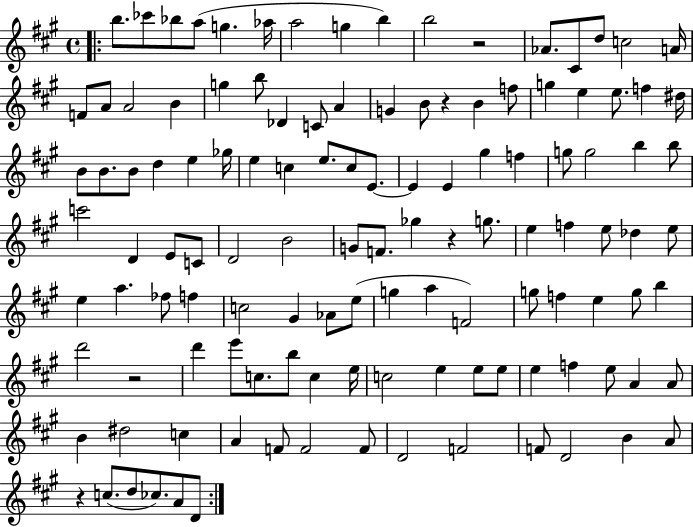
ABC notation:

X:1
T:
M:C
L:1/8
K:A
|: b3/2 _c' _b (a =g3 _a/2 | a4 =g2 b2) | b4 z4 | _A3/2 C d =c4 =A/2 |
=F A A4 B2 | =g2 b _D2 =C A2 | =G2 B z2 B2 =f | =g2 e2 e3/2 =f2 ^d/2 |
B B3/2 B d2 e2 _g/2 | e2 =c2 e3/2 =c E3/2- | E2 E2 g2 =f2 | =g =g4 b2 b |
=c'4 D2 E =C | D4 B4 | =G =F3/2 _g2 z2 =g3/2 | e2 =f2 e _d2 e |
e2 a3 _f =f2 | =c4 G2 _A (e | =g2 a2 =F4) | =g =f2 e2 =g b2 |
d'4 z4 | d'2 e' =c3/2 b =c2 e/2 | =c4 e2 e e | e2 =f2 e A2 A |
B2 ^d4 =c2 | A2 =F =F4 =F | D4 =F4 | =F D4 B2 A |
z2 (=c3/2 d _c3/2) A D :|